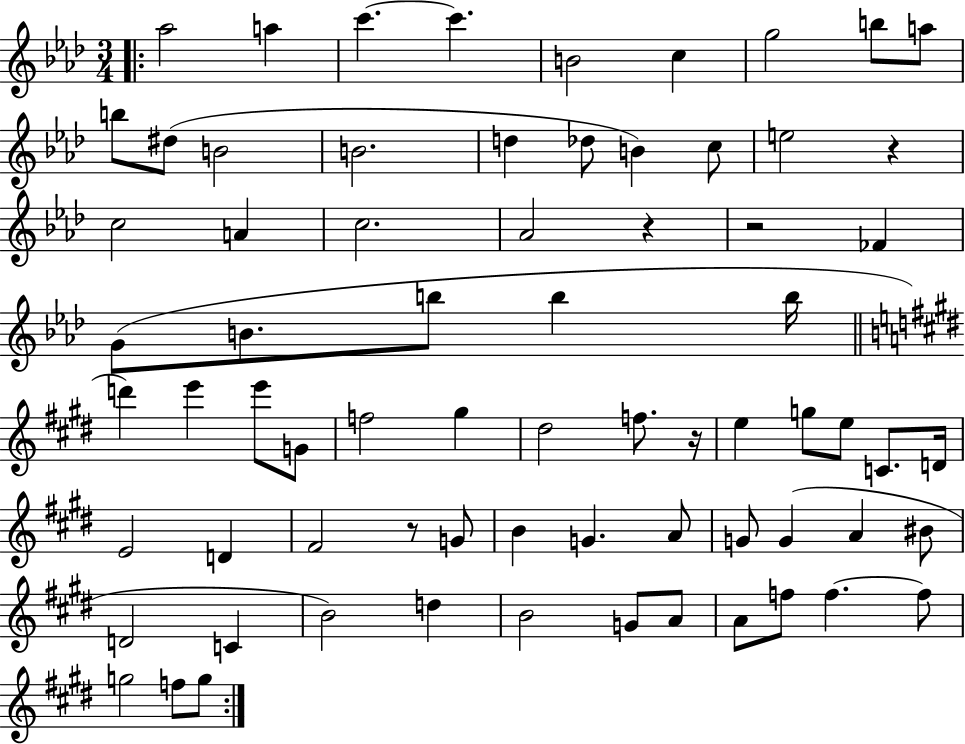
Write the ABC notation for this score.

X:1
T:
M:3/4
L:1/8
K:Ab
|: a4 =a2 | c'3- c'3 | =B4 c2 | g4 =b =a |
=b (^d =B4 | =B6 | =d2 _d =B2) c | =e4 z2 |
c4 =A2 | c6 | A4 z2 | z4 _F2 |
(G =B3/2 =b =b2 =b/2 ||
K:E
=d'2) e'2 e' =G | =f4 g2 | d4 =f3/2 z/2 | e2 =g e =C3/2 =D/2 |
E4 =D2 | F4 z =G | B2 =G3 A | =G (=G2 A2 ^B |
=D4 =C2 | B4) =d2 | B4 =G A | A =f =f3- =f |
=g4 =f =g :|